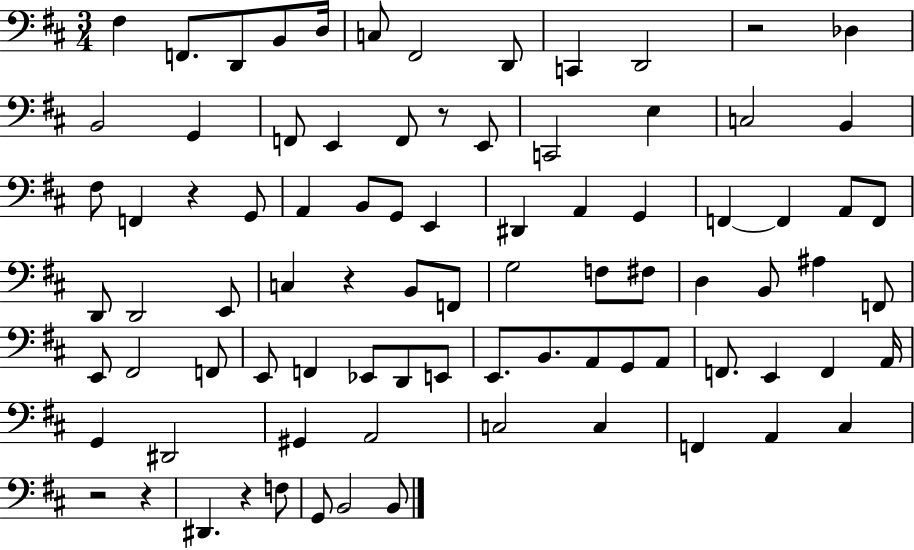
X:1
T:
M:3/4
L:1/8
K:D clef=bass
F,2 =F,,3/2 D,, B,, D,/2 | =C, F,,4 D,, | =C,,2 D,,4 | z4 _D,2 |
B,,4 G,,2 | =F,, E,,2 =F,, z E,, | =C,,4 E,2 | =C,4 B,,2 |
F, =F,,2 z2 G,, | A,,2 B,, G,, E,,2 | ^D,,2 A,,2 G,,2 | =F,,2- =F,,2 A,, =F,, |
D,, D,,4 E,, | =C,2 z2 B,, =F,, | G,4 =F, ^F, | D,2 B,, ^A,2 =F,, |
E,, F,,4 =F,, | E,, =F,,2 _E,, D,, =E,, | E,,3/2 B,,3/2 A,, G,, A,, | =F,,3/2 E,,2 =F,,2 A,,/2 |
G,,2 ^D,,4 | ^G,,2 A,,4 | =C,4 =C,2 | =F,,2 A,,2 C,2 |
z4 z2 | ^D,,3 z2 =F, | G,, B,,4 B,, |]